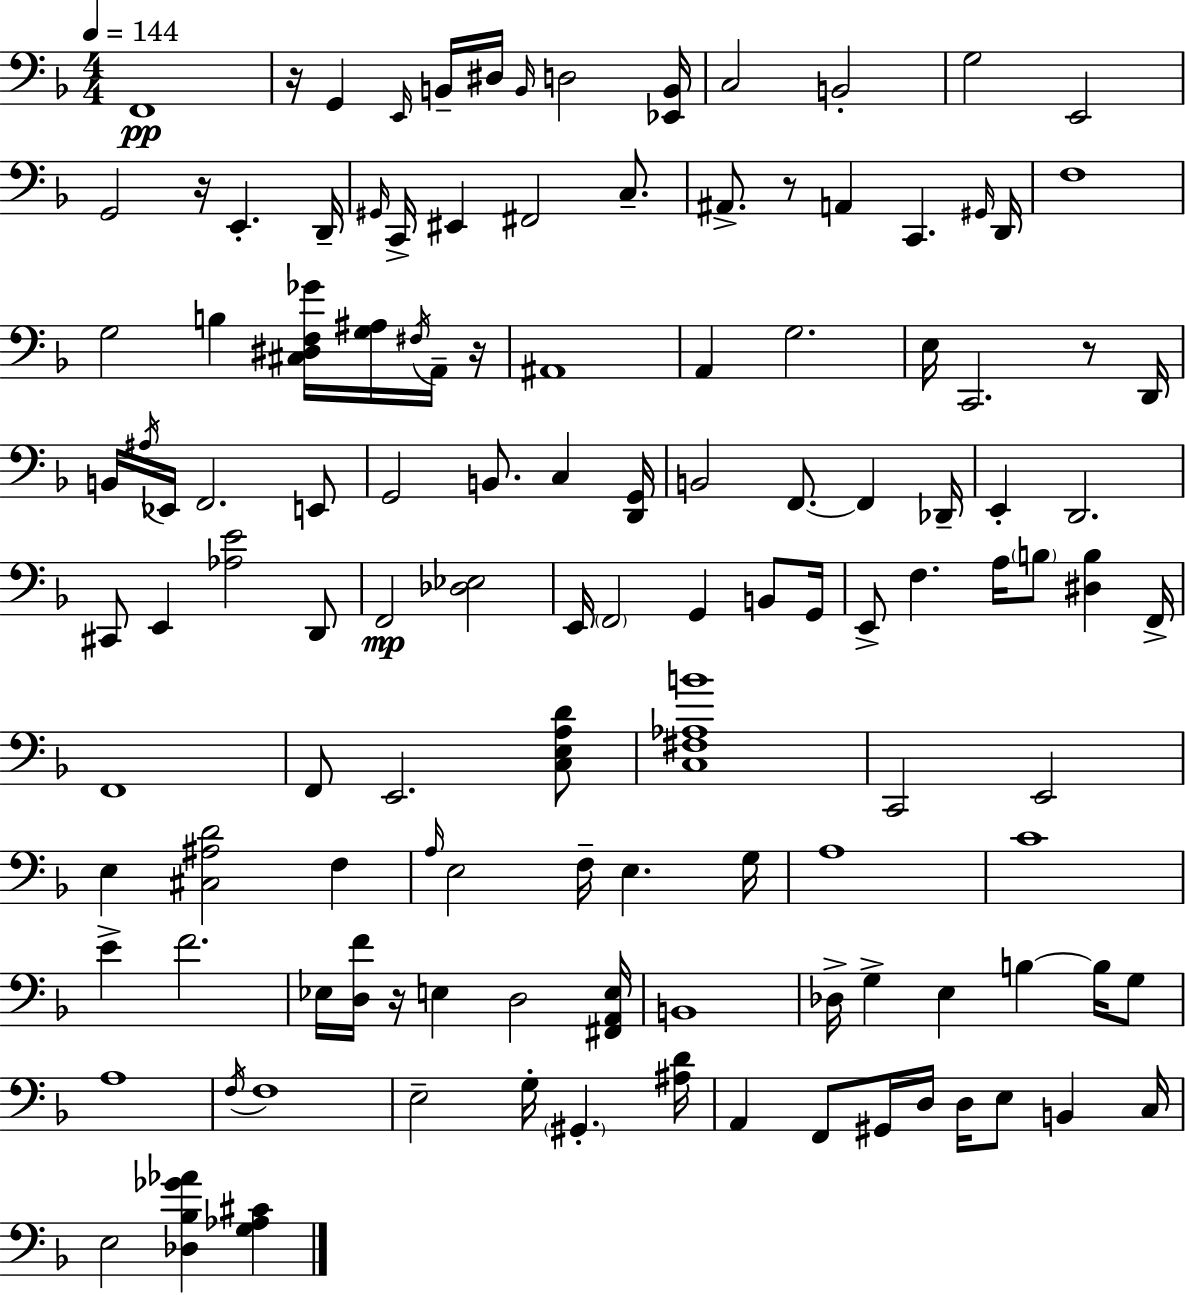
{
  \clef bass
  \numericTimeSignature
  \time 4/4
  \key d \minor
  \tempo 4 = 144
  f,1\pp | r16 g,4 \grace { e,16 } b,16-- dis16 \grace { b,16 } d2 <ees, b,>16 | c2 b,2-. | g2 e,2 | \break g,2 r16 e,4.-. d,16-- | \grace { gis,16 } c,16-> eis,4 fis,2 c8.-- | ais,8.-> r8 a,4 c,4. \grace { gis,16 } d,16 | f1 | \break g2 b4 <cis dis f ges'>16 <g ais>16 \acciaccatura { fis16 } a,16-- r16 | ais,1 | a,4 g2. | e16 c,2. r8 d,16 | \break b,16 \acciaccatura { ais16 } ees,16 f,2. e,8 | g,2 b,8. c4 <d, g,>16 | b,2 f,8.~ f,4 des,16-- | e,4-. d,2. | \break cis,8 e,4 <aes e'>2 d,8 | f,2\mp <des ees>2 | e,16 \parenthesize f,2 g,4 b,8 g,16 | e,8-> f4. a16 \parenthesize b8 <dis b>4 f,16-> | \break f,1 | f,8 e,2. <c e a d'>8 | <c fis aes b'>1 | c,2 e,2 | \break e4 <cis ais d'>2 f4 | \grace { a16 } e2 f16-- e4. g16 | a1 | c'1 | \break e'4-> f'2. | ees16 <d f'>16 r16 e4 d2 <fis, a, e>16 | b,1 | des16-> g4-> e4 b4~ b16 g8 | \break a1 | \acciaccatura { f16 } f1 | e2-- g16-. \parenthesize gis,4.-. <ais d'>16 | a,4 f,8 gis,16 d16 d16 e8 b,4 c16 | \break e2 <des bes ges' aes'>4 <g aes cis'>4 | \bar "|."
}